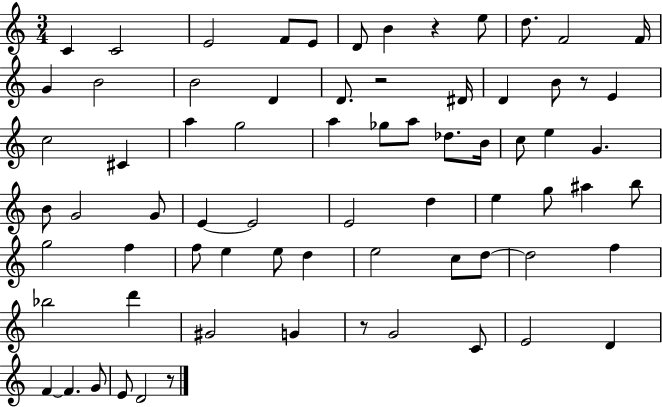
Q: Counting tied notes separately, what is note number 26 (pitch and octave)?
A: Gb5